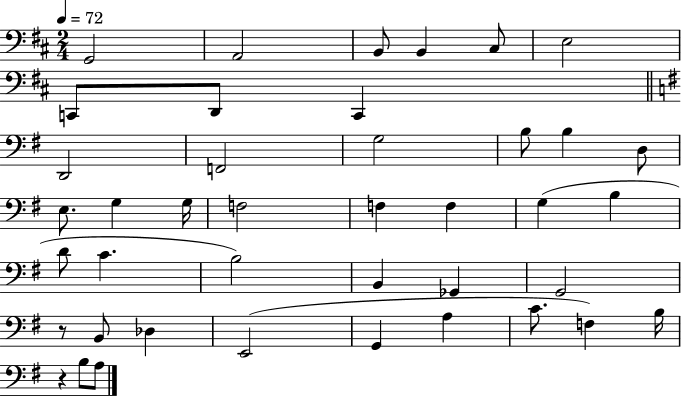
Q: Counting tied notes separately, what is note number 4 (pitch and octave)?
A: B2